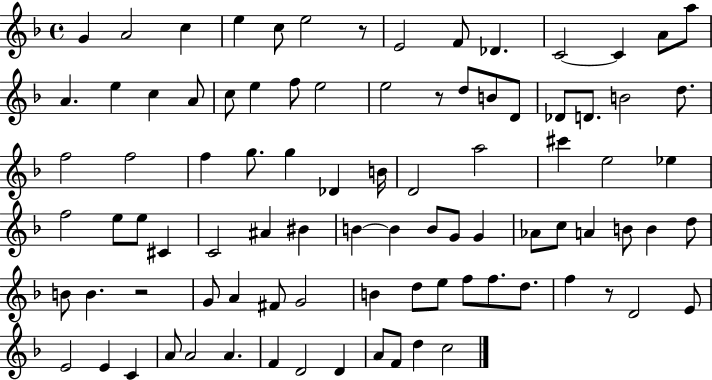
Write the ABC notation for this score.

X:1
T:
M:C
L:1/8
K:F
G2 A4 c2 | e2 c e4 z | E4 F _D3 | C4- C2 A a |
A3 e2 c2 A | c e2 f e4 | e4 z d =B D | _D =D3/2 =B4 =d3/2 |
f4 f4 | f2 g3/2 g2 _D2 =B/2 | D4 a4 | ^c'2 e4 _e2 |
f4 e e ^C2 | C4 ^A2 ^B2 | =B2- =B2 =B G G2 | _A c =A2 =B =B2 d |
=B =B3 z4 | G A2 ^F G4 | =B2 d e f f3/2 d3/2 | f2 z D4 E |
E4 E2 C2 | A A4 A3 | F2 D4 D2 | A F d2 c4 |]